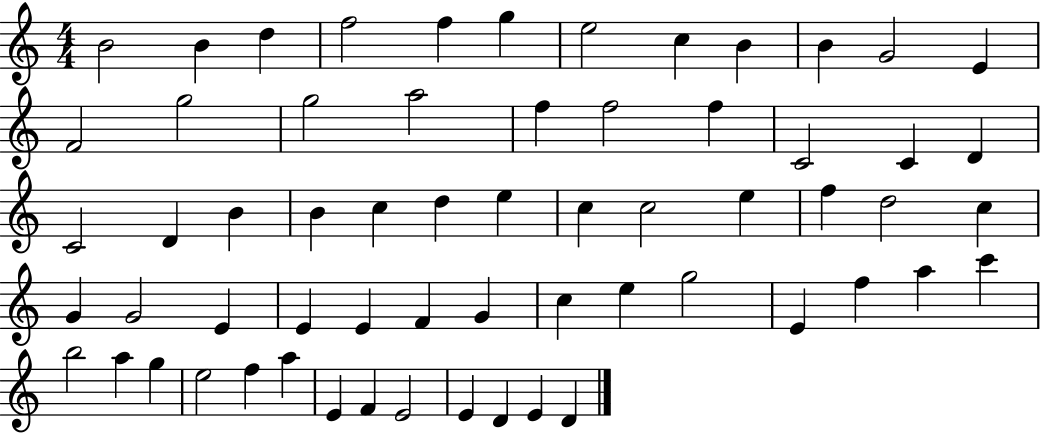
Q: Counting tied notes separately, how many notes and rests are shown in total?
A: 62